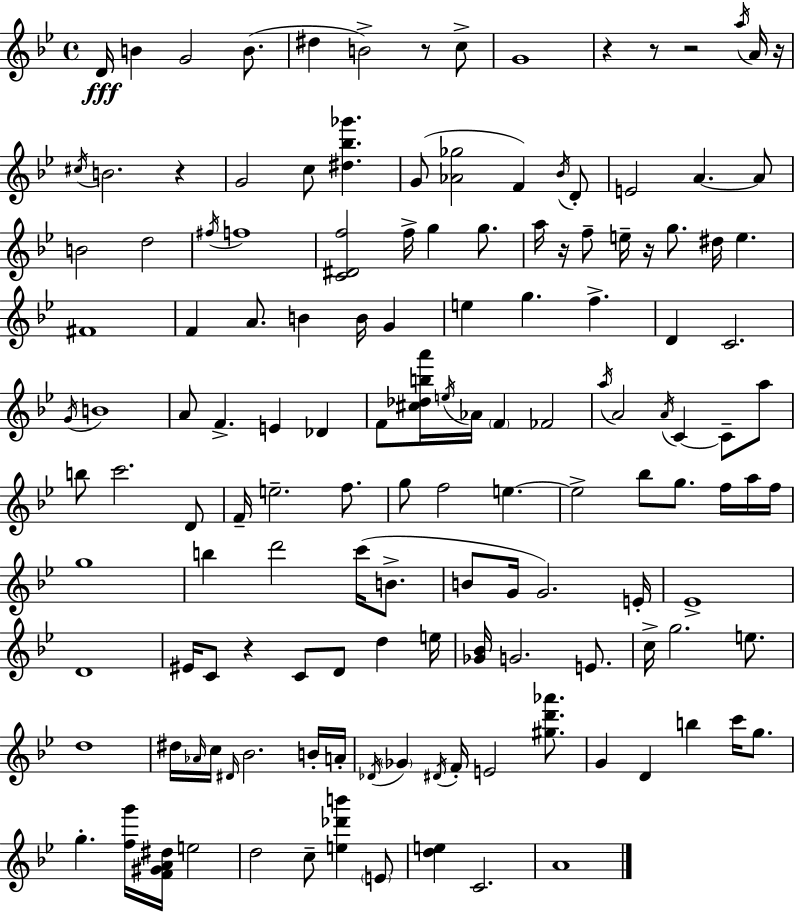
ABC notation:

X:1
T:
M:C
L:1/8
K:Bb
!fff!D/2 =B2 G4 (=B3/2 | ^d2 !accent!=B4) z !accent!c | G8 | z2 z z4 {/a/2} A/2 z/2 |
{/^c/2} =B6 z2 | G4 c [^db_g']3 | (G [_A_g]4 F2) {/B/2} .D | =E4 A3- A |
=B4 d4 | {/^f/2} =f8 | [C^Df]4 !accent!f/2 g2 g3/2 | a/2 z/2 !tenuto!f !tenuto!=e/2 z/2 g3/2 ^d/2 =e3 |
^F8 | F2 A3/2 =B2 =B/2 G2 | =e2 g3 !accent!f3 | D2 C6 |
{/G/2} =B8 | A !accent!F3 =E2 _D2 | F [^c_d=ba']/2 {/=e/2} _A/2 F2 _F4 | {/a/2} A4 {/A/2} C2- !tenuto!C a |
=b c'6 D | !tenuto!F/2 !tenuto!=e6 f3/2 | g f4 =e3- | !accent!=e4 b g3/2 f/2 a/2 f/2 |
g8 | =b2 d'4 (c'/2 !accent!=B3/2 | =B G/2 G6) .=E/2 | !accent!E8 |
D8 | ^E/2 C z2 C D d2 =e/2 | [_GB]/2 =G6 =E3/2 | !accent!c/2 g6 =e3/2 |
d8 | ^d/2 {_A/2} c/2 {^D/2} B6 .=B/2 .=A/2 | {/_D/2} _G2 {/^D/2} .F/2 =E4 [^g=d'_a']3/2 | G2 D2 =b2 c'/2 g3/2 |
.g3 [fg']/2 [F^GA^d]/2 =e4 | d4 !tenuto!c [=e_d'=b']2 =E | [d=e]2 C6 | A8 |]